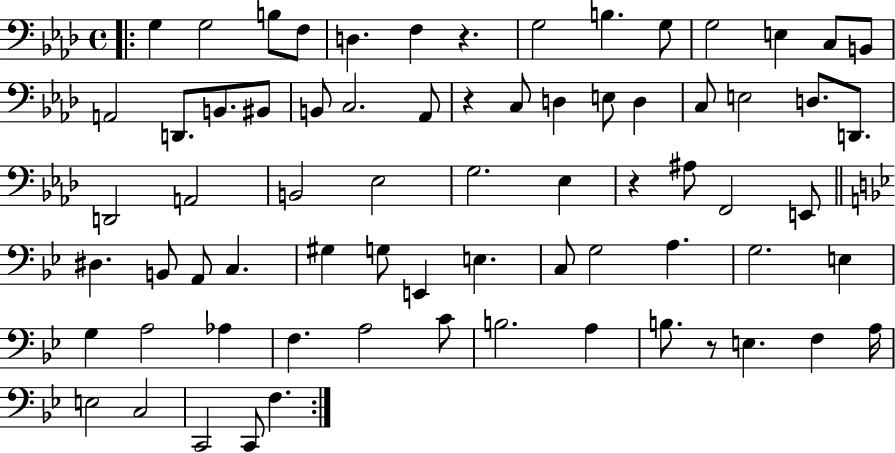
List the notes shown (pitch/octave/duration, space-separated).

G3/q G3/h B3/e F3/e D3/q. F3/q R/q. G3/h B3/q. G3/e G3/h E3/q C3/e B2/e A2/h D2/e. B2/e. B#2/e B2/e C3/h. Ab2/e R/q C3/e D3/q E3/e D3/q C3/e E3/h D3/e. D2/e. D2/h A2/h B2/h Eb3/h G3/h. Eb3/q R/q A#3/e F2/h E2/e D#3/q. B2/e A2/e C3/q. G#3/q G3/e E2/q E3/q. C3/e G3/h A3/q. G3/h. E3/q G3/q A3/h Ab3/q F3/q. A3/h C4/e B3/h. A3/q B3/e. R/e E3/q. F3/q A3/s E3/h C3/h C2/h C2/e F3/q.